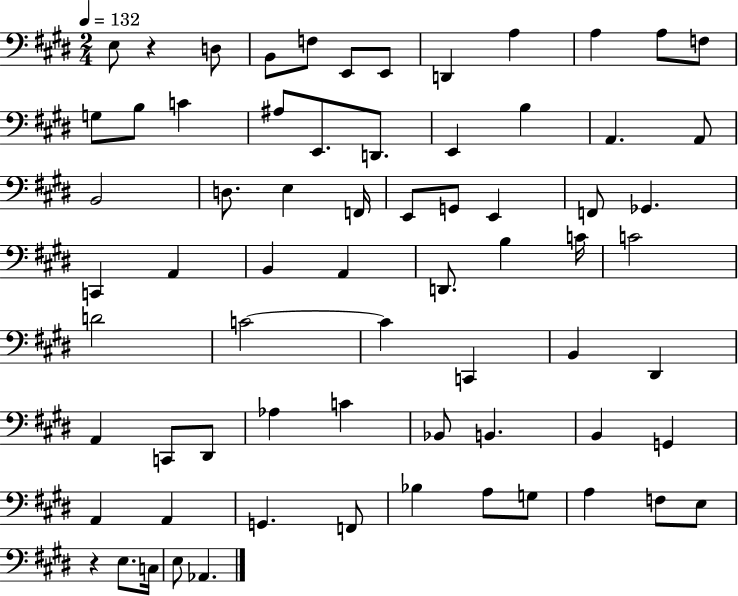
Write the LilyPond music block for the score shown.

{
  \clef bass
  \numericTimeSignature
  \time 2/4
  \key e \major
  \tempo 4 = 132
  e8 r4 d8 | b,8 f8 e,8 e,8 | d,4 a4 | a4 a8 f8 | \break g8 b8 c'4 | ais8 e,8. d,8. | e,4 b4 | a,4. a,8 | \break b,2 | d8. e4 f,16 | e,8 g,8 e,4 | f,8 ges,4. | \break c,4 a,4 | b,4 a,4 | d,8. b4 c'16 | c'2 | \break d'2 | c'2~ | c'4 c,4 | b,4 dis,4 | \break a,4 c,8 dis,8 | aes4 c'4 | bes,8 b,4. | b,4 g,4 | \break a,4 a,4 | g,4. f,8 | bes4 a8 g8 | a4 f8 e8 | \break r4 e8. c16 | e8 aes,4. | \bar "|."
}